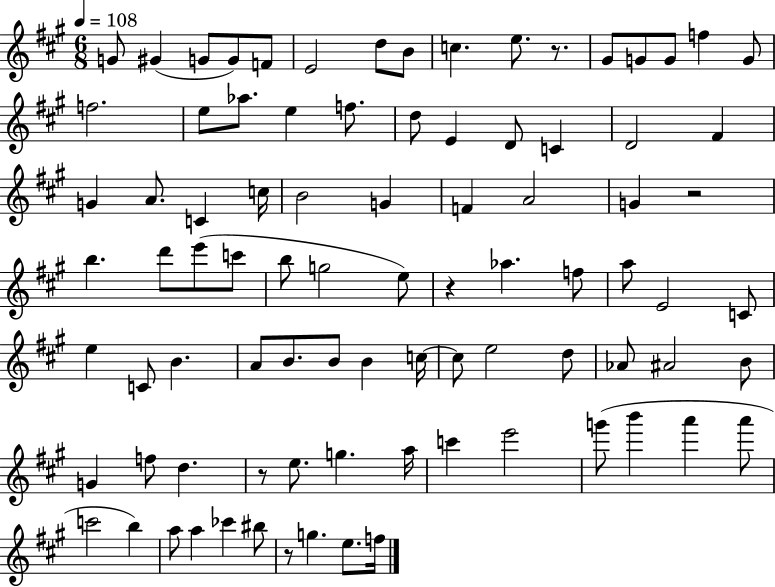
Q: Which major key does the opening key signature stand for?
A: A major